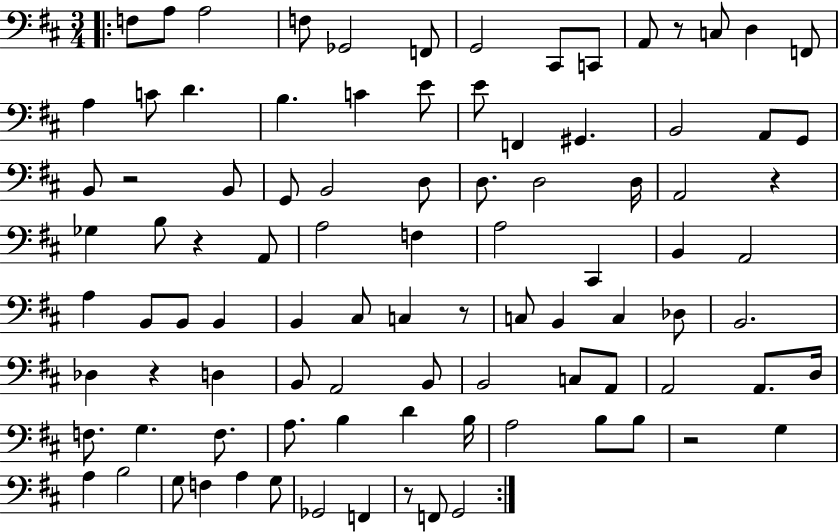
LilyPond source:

{
  \clef bass
  \numericTimeSignature
  \time 3/4
  \key d \major
  \repeat volta 2 { \bar ".|:" f8 a8 a2 | f8 ges,2 f,8 | g,2 cis,8 c,8 | a,8 r8 c8 d4 f,8 | \break a4 c'8 d'4. | b4. c'4 e'8 | e'8 f,4 gis,4. | b,2 a,8 g,8 | \break b,8 r2 b,8 | g,8 b,2 d8 | d8. d2 d16 | a,2 r4 | \break ges4 b8 r4 a,8 | a2 f4 | a2 cis,4 | b,4 a,2 | \break a4 b,8 b,8 b,4 | b,4 cis8 c4 r8 | c8 b,4 c4 des8 | b,2. | \break des4 r4 d4 | b,8 a,2 b,8 | b,2 c8 a,8 | a,2 a,8. d16 | \break f8. g4. f8. | a8. b4 d'4 b16 | a2 b8 b8 | r2 g4 | \break a4 b2 | g8 f4 a4 g8 | ges,2 f,4 | r8 f,8 g,2 | \break }
}